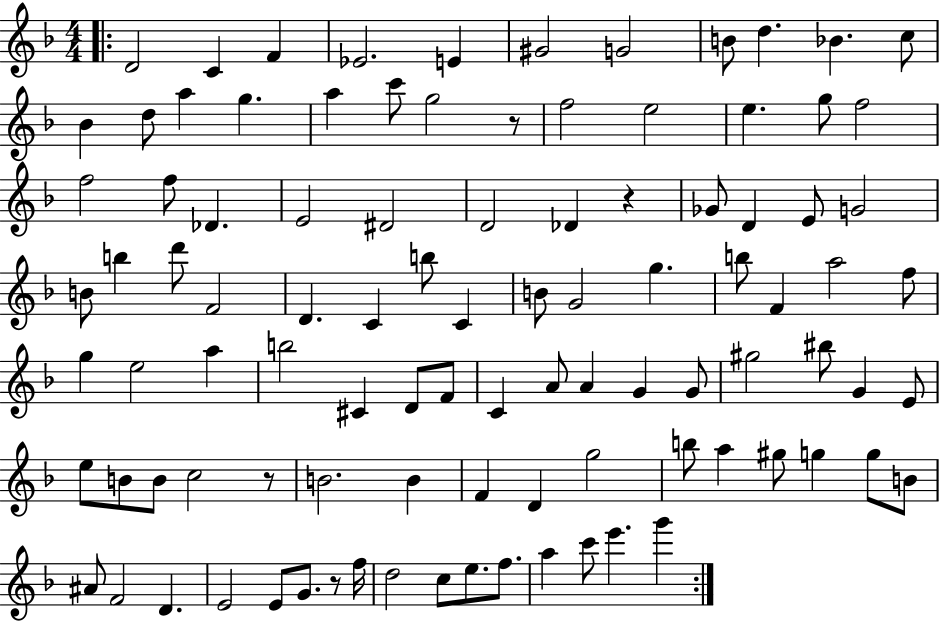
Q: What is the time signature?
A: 4/4